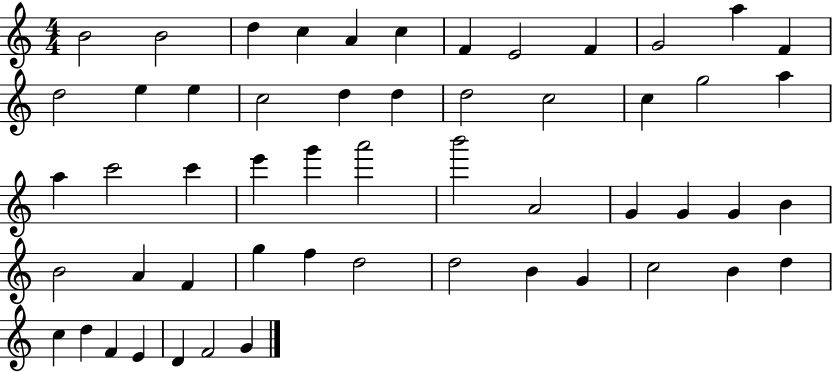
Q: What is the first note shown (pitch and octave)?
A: B4